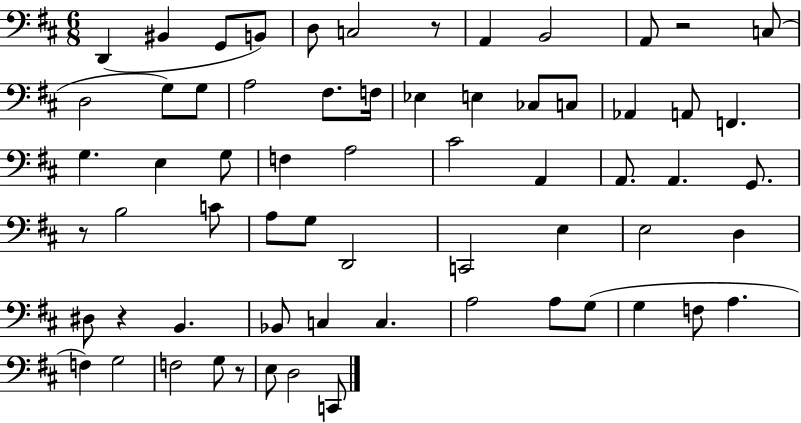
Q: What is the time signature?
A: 6/8